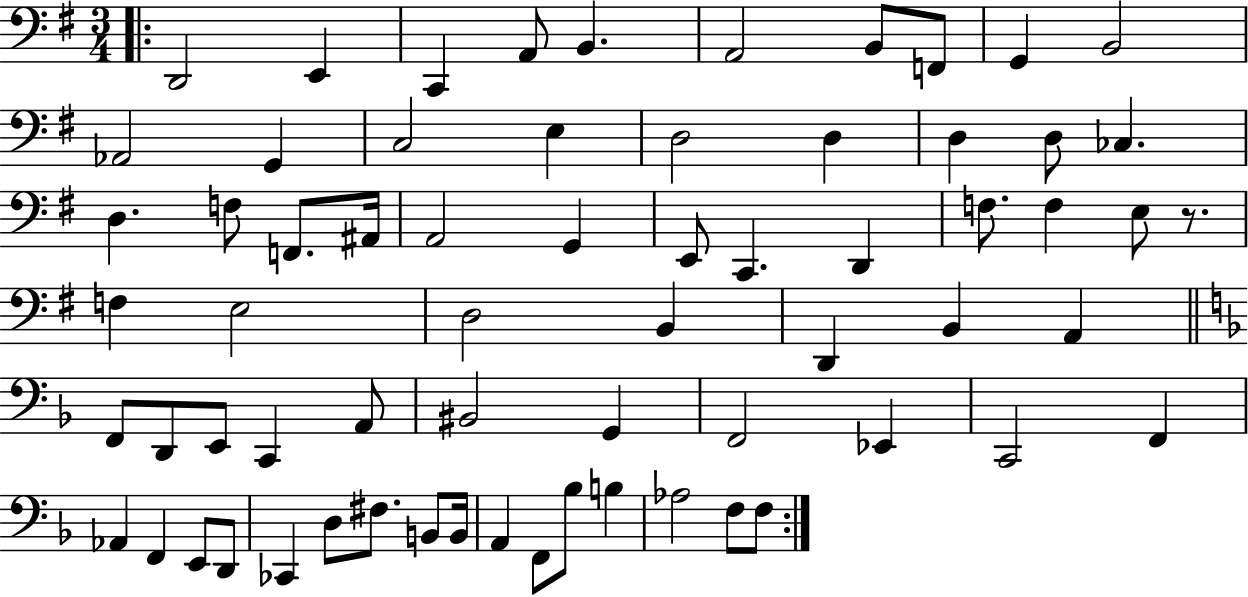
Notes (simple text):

D2/h E2/q C2/q A2/e B2/q. A2/h B2/e F2/e G2/q B2/h Ab2/h G2/q C3/h E3/q D3/h D3/q D3/q D3/e Cb3/q. D3/q. F3/e F2/e. A#2/s A2/h G2/q E2/e C2/q. D2/q F3/e. F3/q E3/e R/e. F3/q E3/h D3/h B2/q D2/q B2/q A2/q F2/e D2/e E2/e C2/q A2/e B#2/h G2/q F2/h Eb2/q C2/h F2/q Ab2/q F2/q E2/e D2/e Cb2/q D3/e F#3/e. B2/e B2/s A2/q F2/e Bb3/e B3/q Ab3/h F3/e F3/e